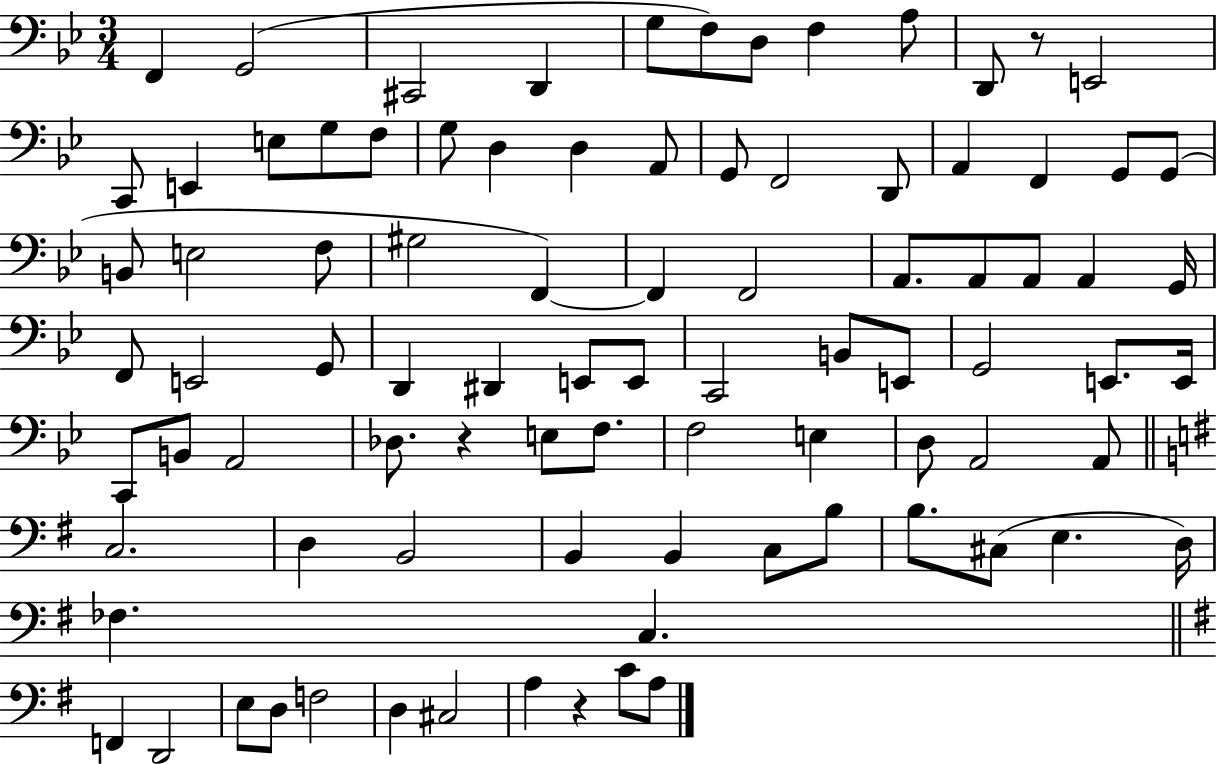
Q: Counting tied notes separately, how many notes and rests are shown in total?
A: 89